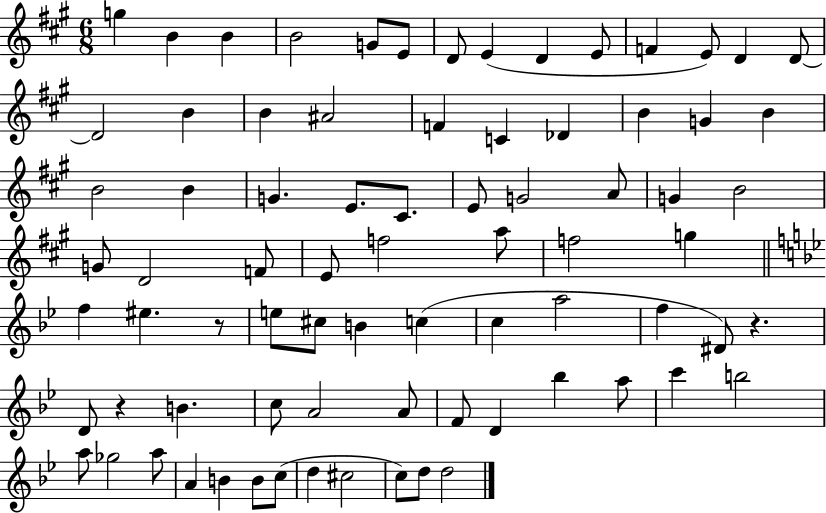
G5/q B4/q B4/q B4/h G4/e E4/e D4/e E4/q D4/q E4/e F4/q E4/e D4/q D4/e D4/h B4/q B4/q A#4/h F4/q C4/q Db4/q B4/q G4/q B4/q B4/h B4/q G4/q. E4/e. C#4/e. E4/e G4/h A4/e G4/q B4/h G4/e D4/h F4/e E4/e F5/h A5/e F5/h G5/q F5/q E#5/q. R/e E5/e C#5/e B4/q C5/q C5/q A5/h F5/q D#4/e R/q. D4/e R/q B4/q. C5/e A4/h A4/e F4/e D4/q Bb5/q A5/e C6/q B5/h A5/e Gb5/h A5/e A4/q B4/q B4/e C5/e D5/q C#5/h C5/e D5/e D5/h